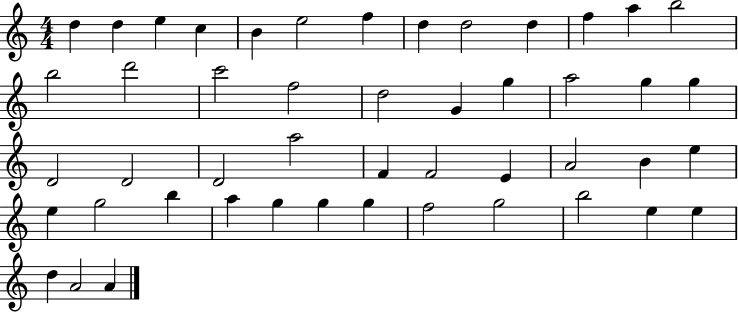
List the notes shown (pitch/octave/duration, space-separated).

D5/q D5/q E5/q C5/q B4/q E5/h F5/q D5/q D5/h D5/q F5/q A5/q B5/h B5/h D6/h C6/h F5/h D5/h G4/q G5/q A5/h G5/q G5/q D4/h D4/h D4/h A5/h F4/q F4/h E4/q A4/h B4/q E5/q E5/q G5/h B5/q A5/q G5/q G5/q G5/q F5/h G5/h B5/h E5/q E5/q D5/q A4/h A4/q